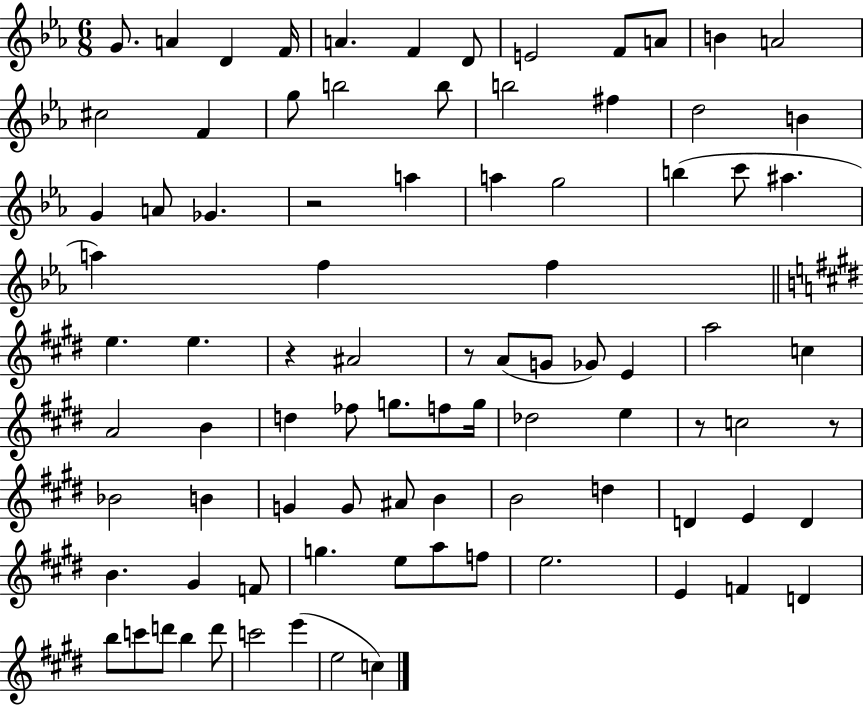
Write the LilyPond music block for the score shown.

{
  \clef treble
  \numericTimeSignature
  \time 6/8
  \key ees \major
  g'8. a'4 d'4 f'16 | a'4. f'4 d'8 | e'2 f'8 a'8 | b'4 a'2 | \break cis''2 f'4 | g''8 b''2 b''8 | b''2 fis''4 | d''2 b'4 | \break g'4 a'8 ges'4. | r2 a''4 | a''4 g''2 | b''4( c'''8 ais''4. | \break a''4) f''4 f''4 | \bar "||" \break \key e \major e''4. e''4. | r4 ais'2 | r8 a'8( g'8 ges'8) e'4 | a''2 c''4 | \break a'2 b'4 | d''4 fes''8 g''8. f''8 g''16 | des''2 e''4 | r8 c''2 r8 | \break bes'2 b'4 | g'4 g'8 ais'8 b'4 | b'2 d''4 | d'4 e'4 d'4 | \break b'4. gis'4 f'8 | g''4. e''8 a''8 f''8 | e''2. | e'4 f'4 d'4 | \break b''8 c'''8 d'''8 b''4 d'''8 | c'''2 e'''4( | e''2 c''4) | \bar "|."
}